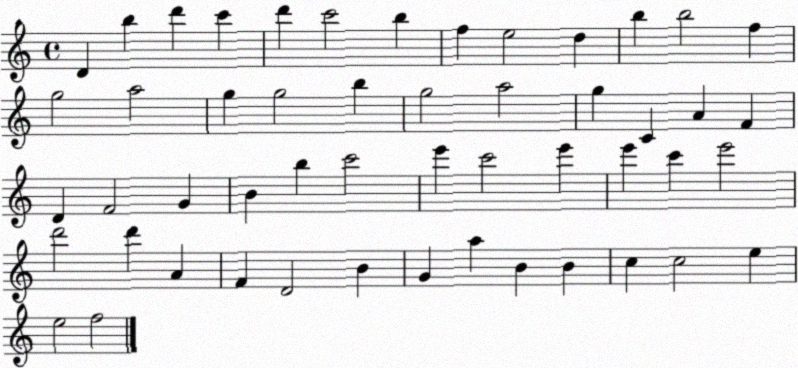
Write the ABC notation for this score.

X:1
T:
M:C
L:1/8
K:C
D2 b2 d'2 c'2 | d'2 c'4 b2 | f2 e4 d2 | b2 b4 f2 |
g4 a4 | g2 g4 b2 | g4 a4 | g2 C2 A2 F2 |
D2 F4 G2 | B2 b2 c'4 | e'2 c'4 e'2 | e'2 c'2 e'4 |
d'4 d'2 A2 | F2 D4 B2 | G2 a2 B2 B2 | c2 c4 e2 |
e4 f4 |]